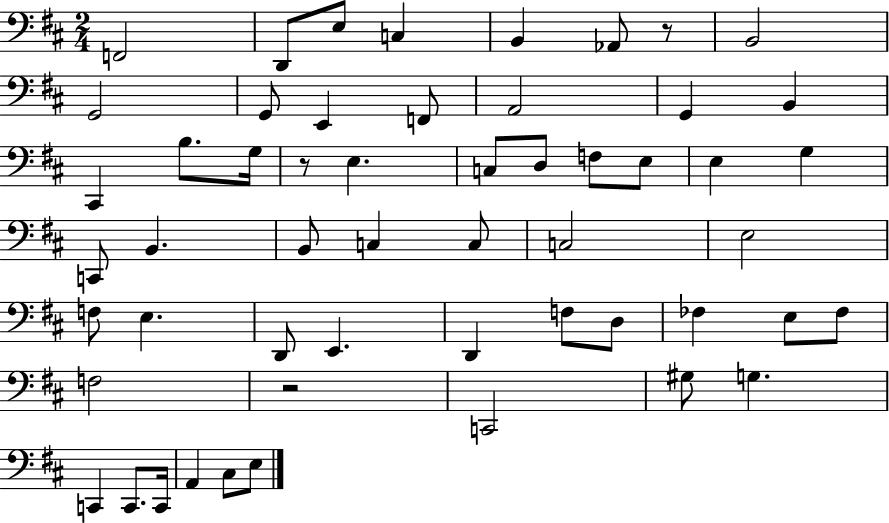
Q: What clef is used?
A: bass